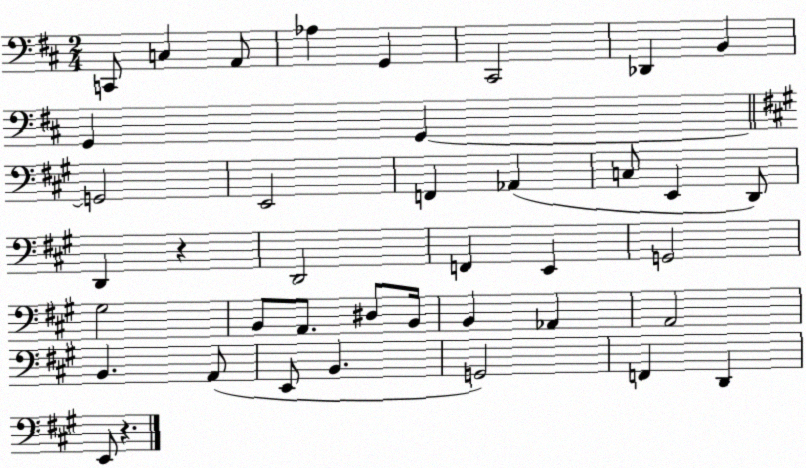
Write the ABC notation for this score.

X:1
T:
M:2/4
L:1/8
K:D clef=bass
=C,, =C,2 A,, | _A,2 G,,2 | C,,4 | _D,,2 B,,2 |
G,,2 G,,2- ||
K:A clef=bass
=G,,4 | E,,4 | =F,,2 (_A,,2 | =C, E,,2 D,,) |
D,,2 z2 | D,,4 | =F,,2 E,,2 | =G,,4 |
G,4 | B,, A,,3/2 ^D, B,,/2 | B,,2 _A,,2 | A,,4 |
B,,3 (A,, | E,, B,,3 | =G,,4) | =F,,2 D,,2 |
E,, z3 |]